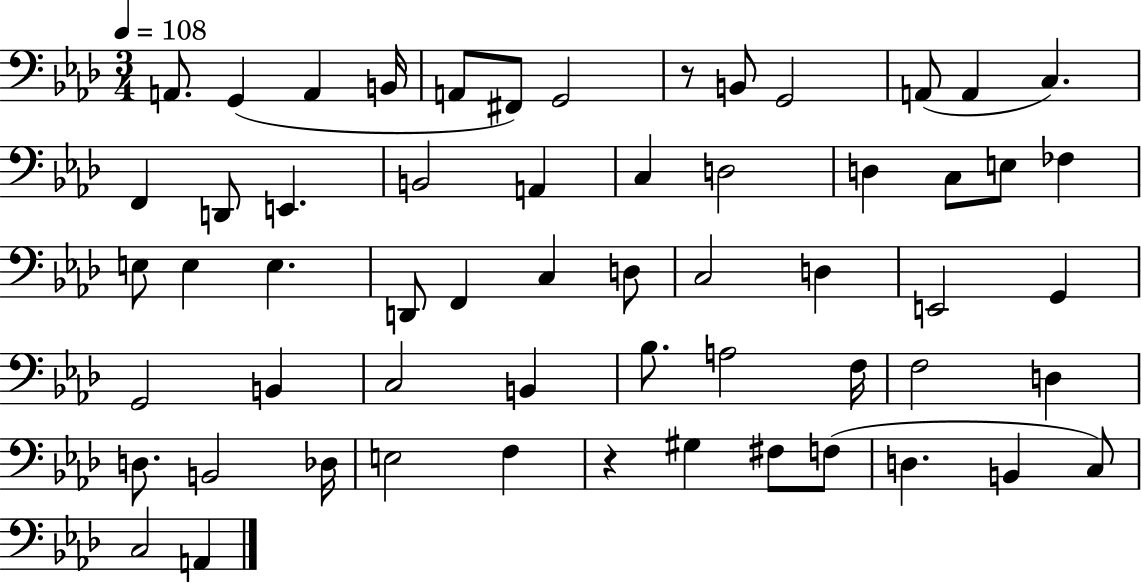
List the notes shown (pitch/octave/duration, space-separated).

A2/e. G2/q A2/q B2/s A2/e F#2/e G2/h R/e B2/e G2/h A2/e A2/q C3/q. F2/q D2/e E2/q. B2/h A2/q C3/q D3/h D3/q C3/e E3/e Fb3/q E3/e E3/q E3/q. D2/e F2/q C3/q D3/e C3/h D3/q E2/h G2/q G2/h B2/q C3/h B2/q Bb3/e. A3/h F3/s F3/h D3/q D3/e. B2/h Db3/s E3/h F3/q R/q G#3/q F#3/e F3/e D3/q. B2/q C3/e C3/h A2/q